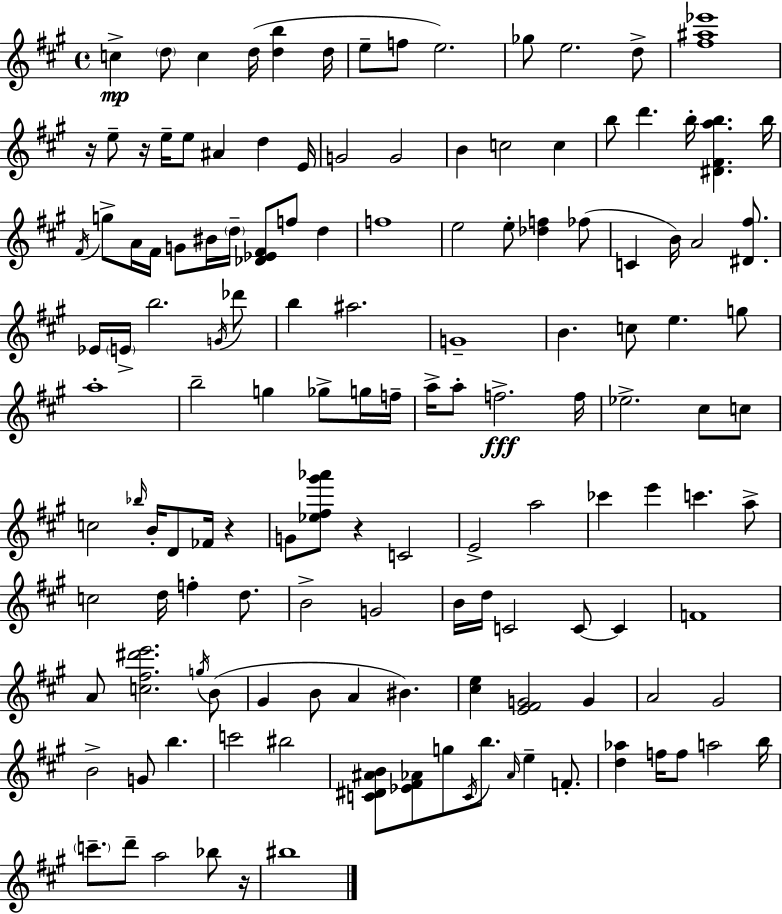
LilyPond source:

{
  \clef treble
  \time 4/4
  \defaultTimeSignature
  \key a \major
  c''4->\mp \parenthesize d''8 c''4 d''16( <d'' b''>4 d''16 | e''8-- f''8 e''2.) | ges''8 e''2. d''8-> | <fis'' ais'' ees'''>1 | \break r16 e''8-- r16 e''16-- e''8 ais'4 d''4 e'16 | g'2 g'2 | b'4 c''2 c''4 | b''8 d'''4. b''16-. <dis' fis' a'' b''>4. b''16 | \break \acciaccatura { fis'16 } g''8-> a'16 fis'16 g'8 bis'16 \parenthesize d''16-- <des' ees' fis'>8 f''8 d''4 | f''1 | e''2 e''8-. <des'' f''>4 fes''8( | c'4 b'16) a'2 <dis' fis''>8. | \break ees'16 \parenthesize e'16-> b''2. \acciaccatura { g'16 } des'''8 | b''4 ais''2. | g'1-- | b'4. c''8 e''4. g''8 | \break a''1-. | b''2-- g''4 ges''8-> g''16 f''16-- | a''16-> a''8-. f''2.->\fff f''16 | ees''2.-> cis''8 c''8 | \break c''2 \grace { bes''16 } b'16-. d'8 fes'16 r4 | g'8 <ees'' fis'' gis''' aes'''>8 r4 c'2 | e'2-> a''2 | ces'''4 e'''4 c'''4. a''8-> | \break c''2 d''16 f''4-. d''8. | b'2-> g'2 | b'16 d''16 c'2 c'8~ c'4 | f'1 | \break a'8 <c'' fis'' dis''' e'''>2. \acciaccatura { g''16 } b'8( | gis'4 b'8 a'4 bis'4.) | <cis'' e''>4 <e' fis' g'>2 g'4 | a'2 gis'2 | \break b'2-> g'8 b''4. | c'''2 bis''2 | <c' dis' ais' b'>8 <ees' fis' aes'>8 g''8 \acciaccatura { c'16 } b''8. \grace { aes'16 } e''4-- f'8.-. | <d'' aes''>4 f''16 f''8 a''2 b''16 | \break \parenthesize c'''8.-- d'''8-- a''2 bes''8 r16 | bis''1 | \bar "|."
}